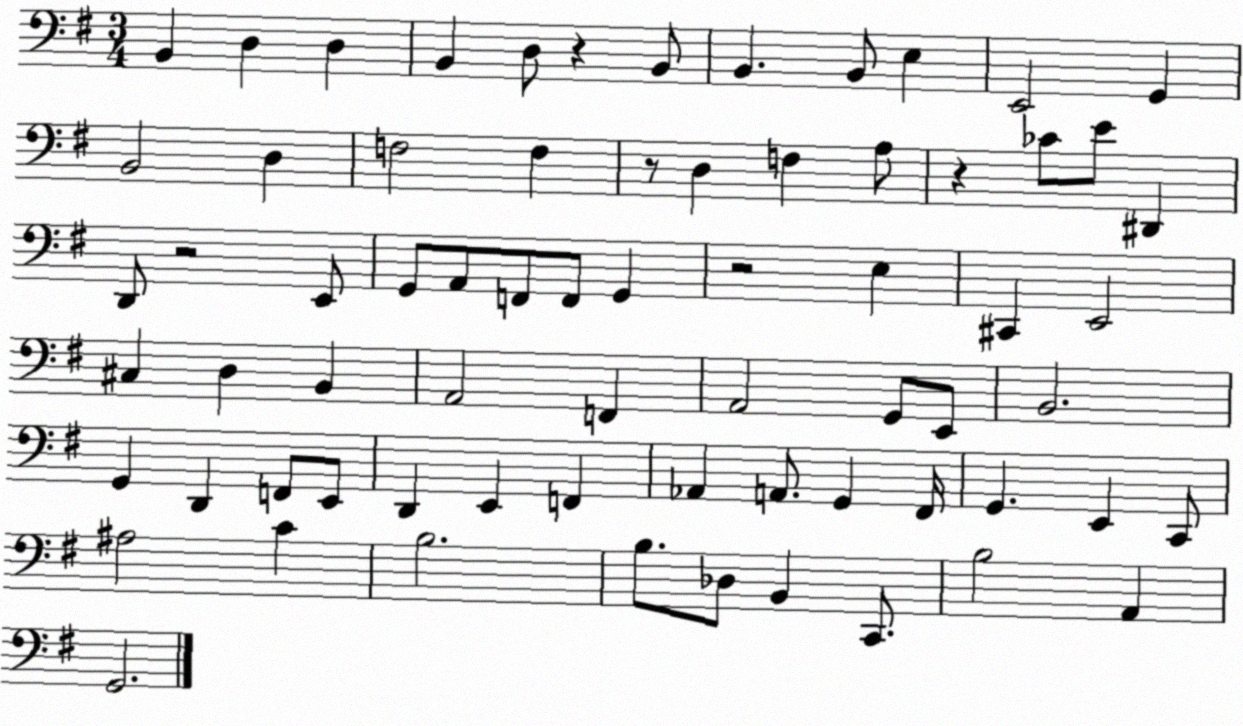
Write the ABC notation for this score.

X:1
T:
M:3/4
L:1/8
K:G clef=bass
B,,2 D,2 D,2 | B,,2 D, z2 B,, | B,,3 B,, E,2 | E,,4 G,,2 |
B,,4 D,2 | =F,4 =F,2 | z D,2 =F,2 A, | z2 _C E ^D,,2 |
D,, z4 E,, | G,, A,, =F,, =F,, G,,2 | z4 E,2 | ^C,,2 E,,4 |
^C,2 D,2 B,,2 | A,,4 =F,,2 | A,,4 G,, E,, | B,,6 |
G,,2 D,,2 =F,, E,, | D,,2 E,,2 =F,,2 | _A,,2 =A,,3/2 G,,2 F,,/2 | G,,3 E,,2 C,, |
^A,4 C2 | B,6 | B,3/2 _D, B,,2 C,,3/2 | B,4 A,,2 |
G,,6 |]